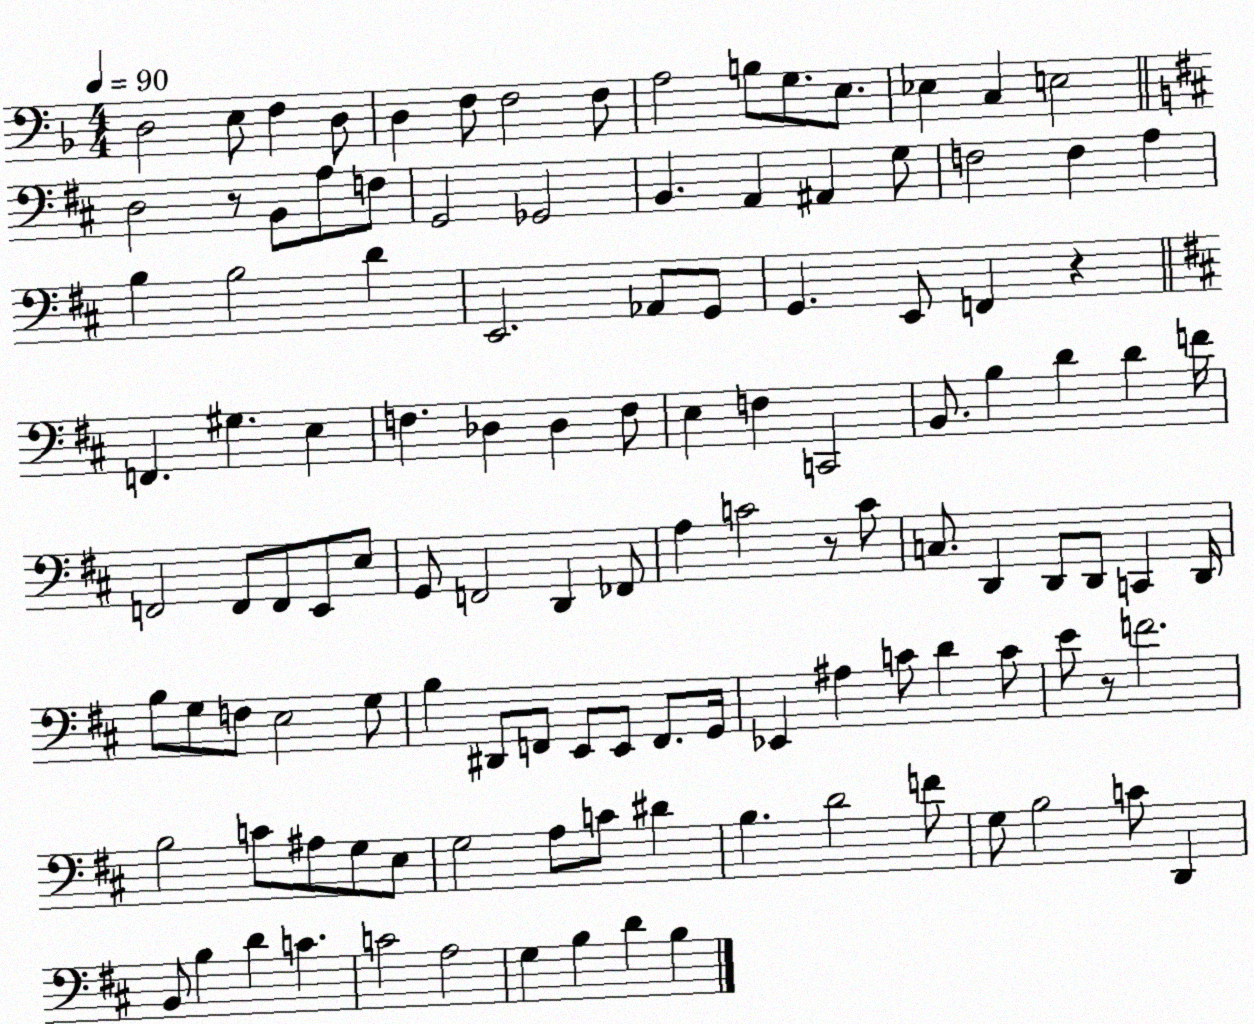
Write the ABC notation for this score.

X:1
T:
M:4/4
L:1/8
Q:1/4=90
K:F clef=bass
D,4 E, F,2 D, | D,2 F, F,4 F, | A,4 =B, G,3/2 E,3/2 | _E,2 C,2 =E,4 ||
K:Bm clef=bass
D,4 z B,, A, =F, | G,,4 _G,,4 | B,,3 A,,2 ^A,,2 G, | =F,4 =F,2 A,2 |
B,2 B,4 D2 | E,,6 _A,, G,, | G,,3 E,, =F,,2 z2 ||
K:Bm clef=bass
=F,,3 ^G,3 E,2 | =F,3 _D,2 _D,2 =F, | E,2 =F,2 =C,,4 | B,,3/2 B,2 D2 D2 =F/2 |
=F,,4 =F,, =F,, E,, E, | G,, =F,,4 D,,2 _F,, | A,2 =C4 z =C | =C,3/2 D,,2 D,, D,, =C,,2 D,,/2 |
B, G, =F, E,4 G, | B,2 ^D,, =F,, E,, E,, =F,,3/2 G,,/2 | _E,,2 ^A,2 =C D2 =C | E z =F6 |
B,4 =C ^A, G, E, | G,4 A, =C ^D2 | B,3 D4 =F | G, B,4 =C D,,2 |
B,, B,2 D2 =C3 | =C4 A,4 | G,2 B,2 D2 B,2 |]